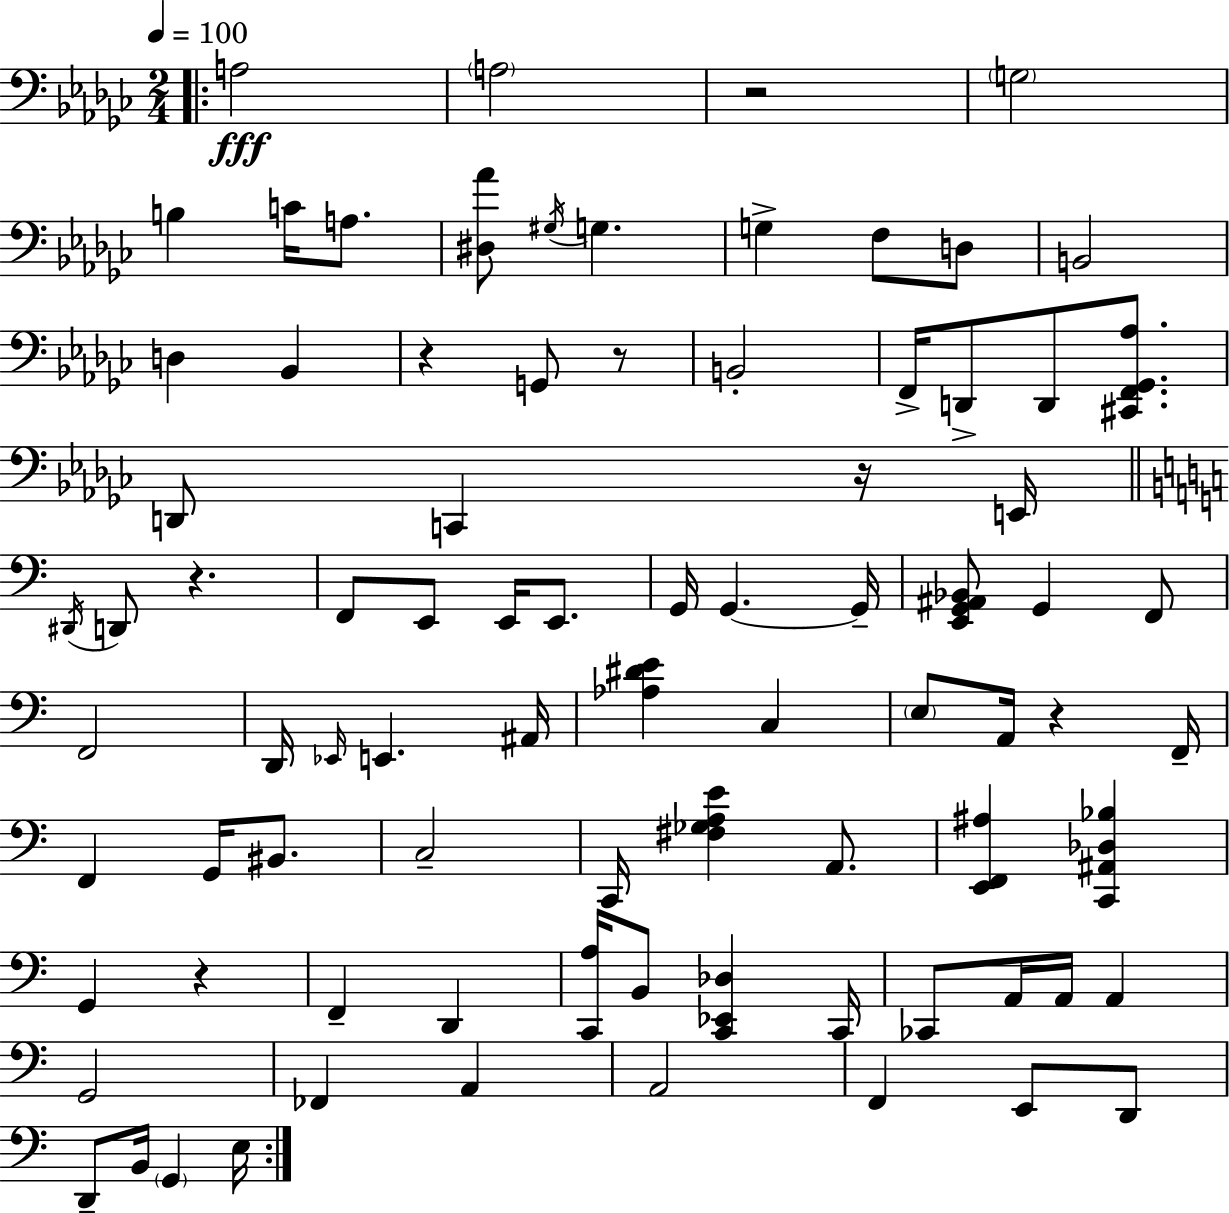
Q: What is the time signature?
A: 2/4